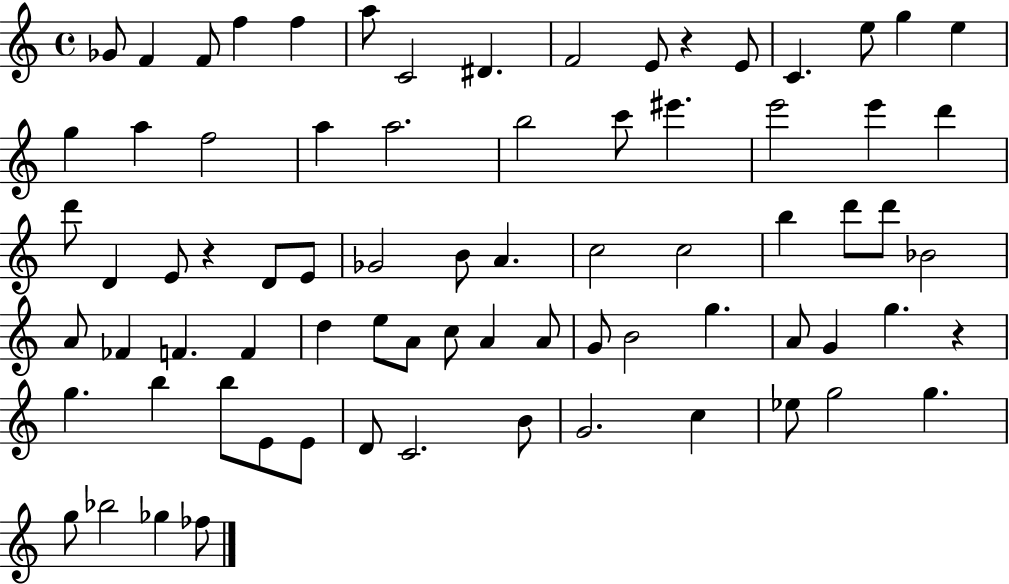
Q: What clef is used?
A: treble